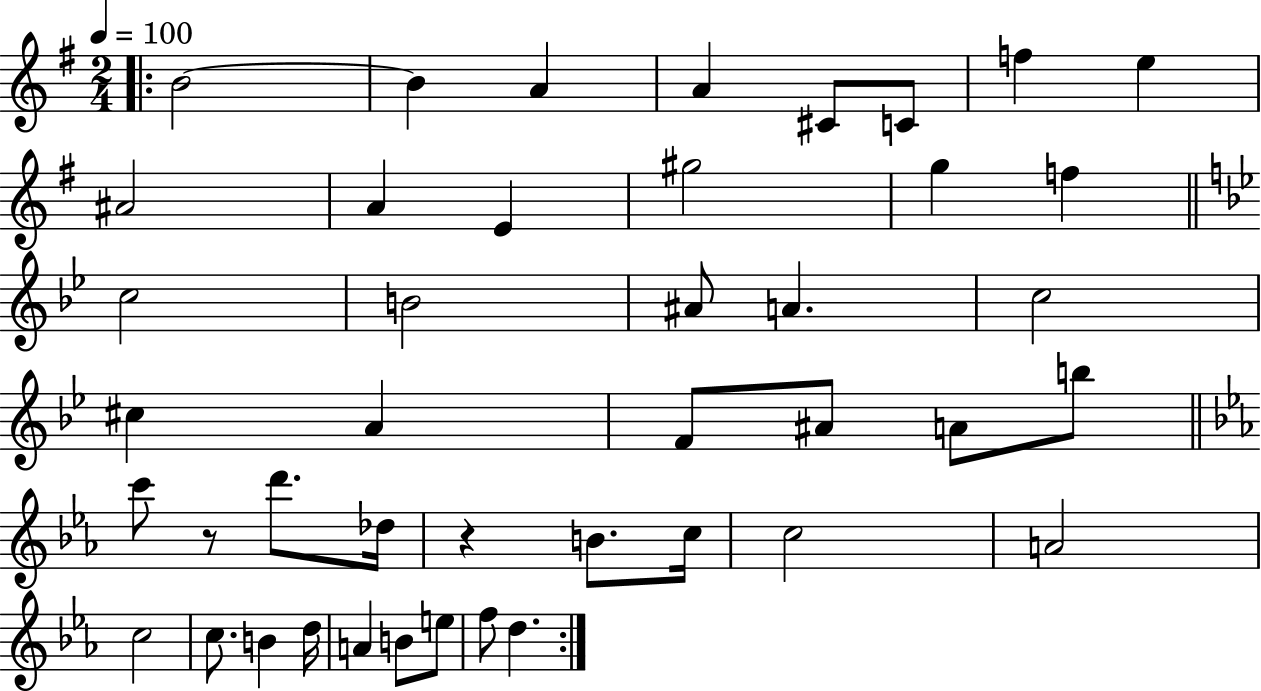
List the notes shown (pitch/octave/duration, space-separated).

B4/h B4/q A4/q A4/q C#4/e C4/e F5/q E5/q A#4/h A4/q E4/q G#5/h G5/q F5/q C5/h B4/h A#4/e A4/q. C5/h C#5/q A4/q F4/e A#4/e A4/e B5/e C6/e R/e D6/e. Db5/s R/q B4/e. C5/s C5/h A4/h C5/h C5/e. B4/q D5/s A4/q B4/e E5/e F5/e D5/q.